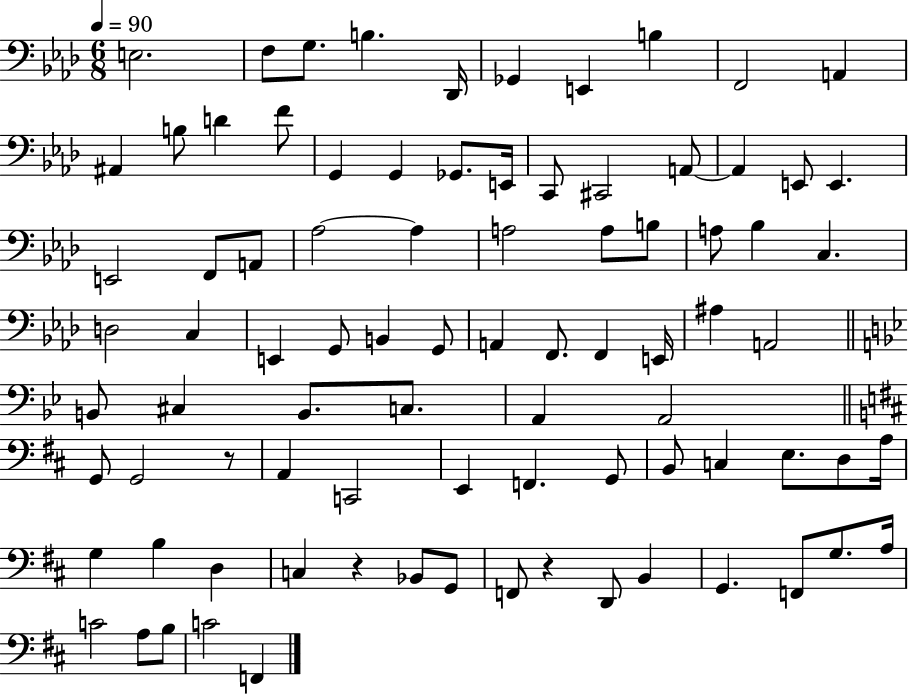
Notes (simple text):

E3/h. F3/e G3/e. B3/q. Db2/s Gb2/q E2/q B3/q F2/h A2/q A#2/q B3/e D4/q F4/e G2/q G2/q Gb2/e. E2/s C2/e C#2/h A2/e A2/q E2/e E2/q. E2/h F2/e A2/e Ab3/h Ab3/q A3/h A3/e B3/e A3/e Bb3/q C3/q. D3/h C3/q E2/q G2/e B2/q G2/e A2/q F2/e. F2/q E2/s A#3/q A2/h B2/e C#3/q B2/e. C3/e. A2/q A2/h G2/e G2/h R/e A2/q C2/h E2/q F2/q. G2/e B2/e C3/q E3/e. D3/e A3/s G3/q B3/q D3/q C3/q R/q Bb2/e G2/e F2/e R/q D2/e B2/q G2/q. F2/e G3/e. A3/s C4/h A3/e B3/e C4/h F2/q